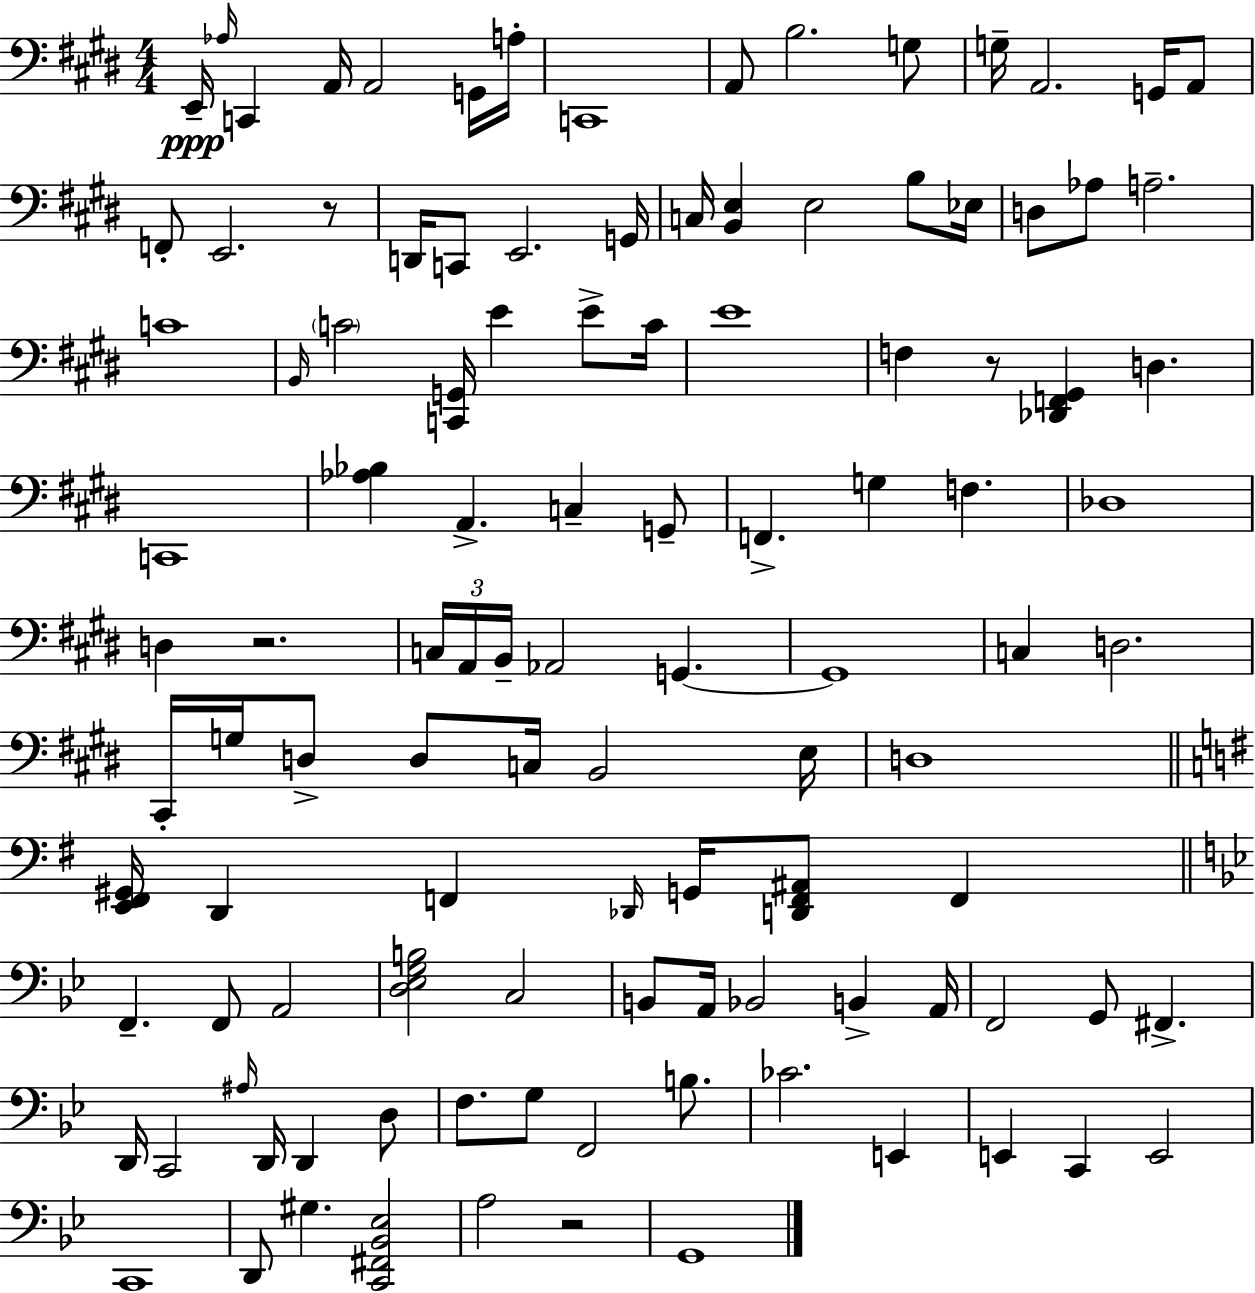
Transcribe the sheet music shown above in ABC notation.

X:1
T:
M:4/4
L:1/8
K:E clef=bass
!ppp!!tenuto!E,,/2 {_A,/2} =C,,2 =A,,/2 =A,,4 =G,,/2 .=A,/2 | =C,,8 | A,, B,6 =G, | !tenuto!=G,/2 A,,6 =G,,/2 A,, |
.=F,, E,,6 z | =D,,/2 =C,, E,,6 =G,,/2 | =C,/2 [B,,E,]2 E,4 B, _E,/2 | =D, _A, !tenuto!=A,6 |
=C8 | {B,,/2} =C4 [=C,,=G,,]/2 E2 !accent!E =C/2 | E8 | =F,2 z [_D,,=F,,G,,]2 =D,3 |
=C,,8 | [_A,_B,]2 !accent!=A,,3 !tenuto!=C,2 !tenuto!=G,, | !accent!=F,,3 =G,2 =F,3 | _D,8 |
=D,2 z6 | (3=C,/2 A,,/2 !tenuto!B,,/2 _A,,4 =G,,3- | =G,,8 | =C,2 =D,6 |
.C,,/2 =G,/2 !accent!=D, =D, =C,/2 B,,4 E,/2 | =D,8 ||
K:Em clef=bass
[E,,F,,^G,,]/2 D,,2 =F,,2 {_D,,/2} =G,,/2 [=D,,=F,,^A,,] =F,,2 ||
K:Bb clef=bass
!tenuto!F,,3 F,, A,,4 | [D,E,G,=B,]4 C,4 | =B,, A,,/2 _B,,4 !accent!=B,,2 A,,/2 | F,,4 G,, !accent!^F,,3 |
D,,/2 C,,4 {^A,/2} D,,/2 D,,2 D, | F,3/2 G, F,,4 =B,3/2 | _C6 =E,,2 | =E,,2 C,,2 =E,,4 |
C,,8 | D,, ^G,3 [C,,^F,,B,,E,]4 | A,4 z4 | G,,8 |]